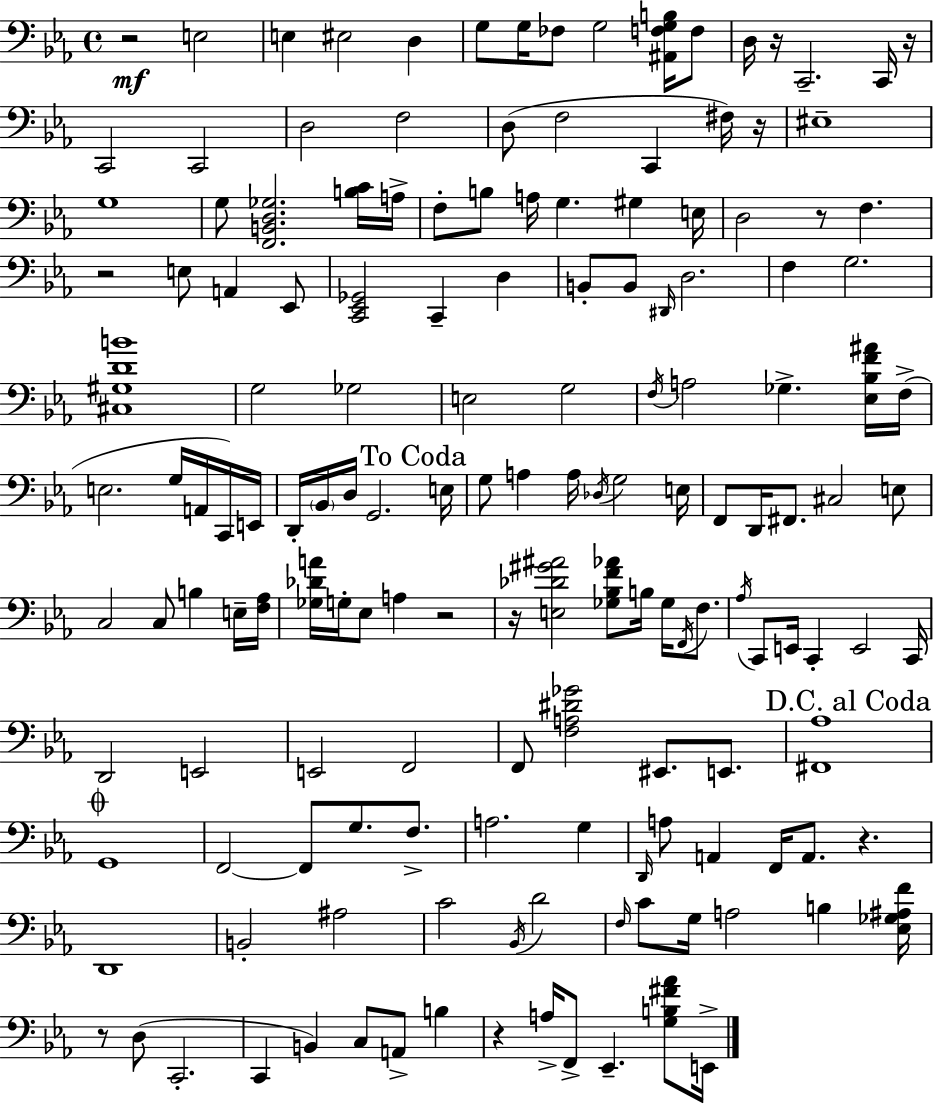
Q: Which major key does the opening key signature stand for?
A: Eb major